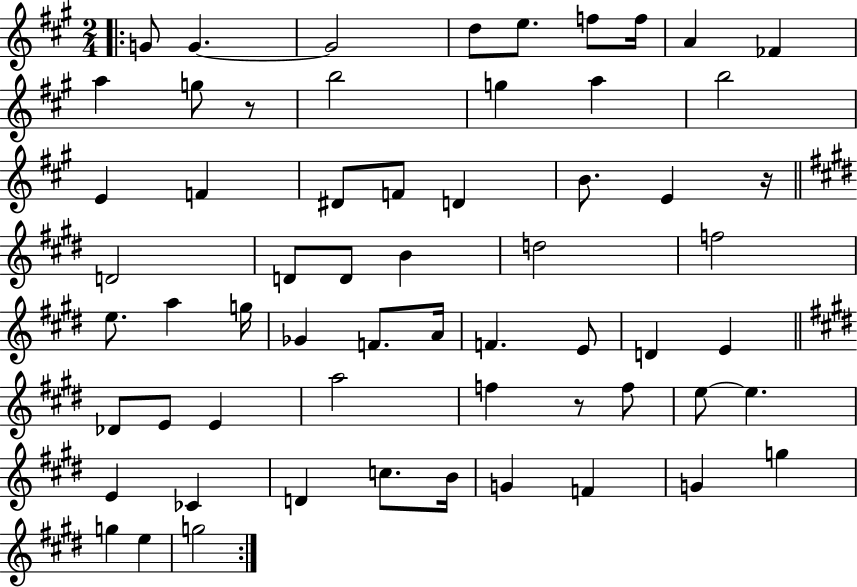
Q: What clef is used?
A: treble